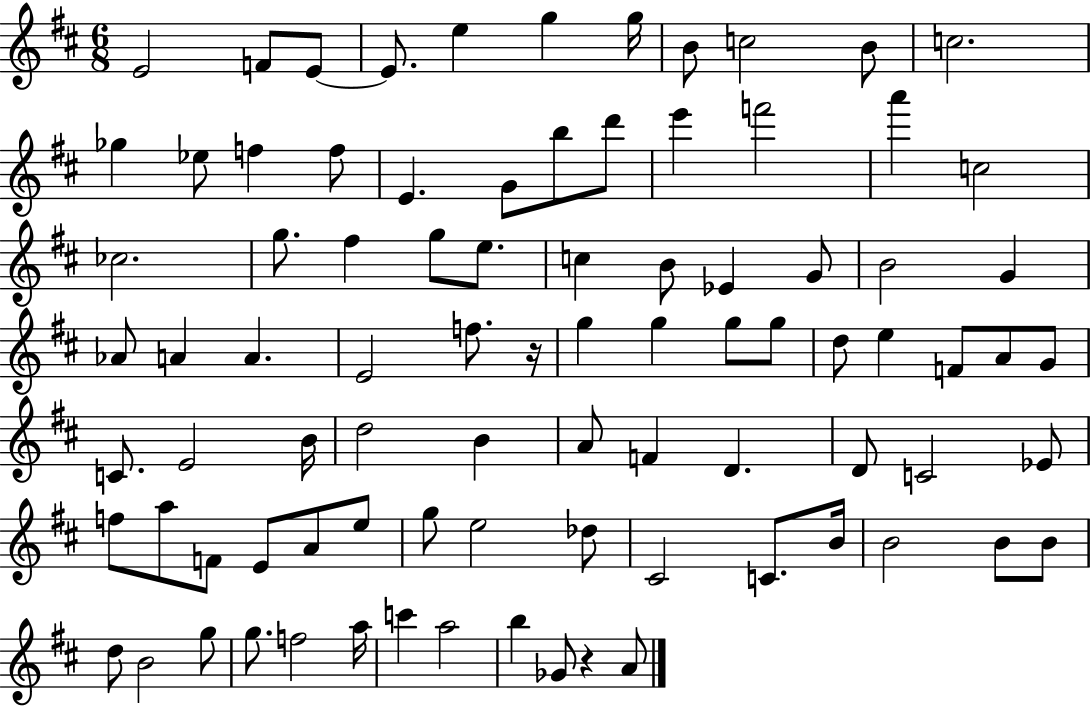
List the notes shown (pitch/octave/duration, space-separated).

E4/h F4/e E4/e E4/e. E5/q G5/q G5/s B4/e C5/h B4/e C5/h. Gb5/q Eb5/e F5/q F5/e E4/q. G4/e B5/e D6/e E6/q F6/h A6/q C5/h Cb5/h. G5/e. F#5/q G5/e E5/e. C5/q B4/e Eb4/q G4/e B4/h G4/q Ab4/e A4/q A4/q. E4/h F5/e. R/s G5/q G5/q G5/e G5/e D5/e E5/q F4/e A4/e G4/e C4/e. E4/h B4/s D5/h B4/q A4/e F4/q D4/q. D4/e C4/h Eb4/e F5/e A5/e F4/e E4/e A4/e E5/e G5/e E5/h Db5/e C#4/h C4/e. B4/s B4/h B4/e B4/e D5/e B4/h G5/e G5/e. F5/h A5/s C6/q A5/h B5/q Gb4/e R/q A4/e